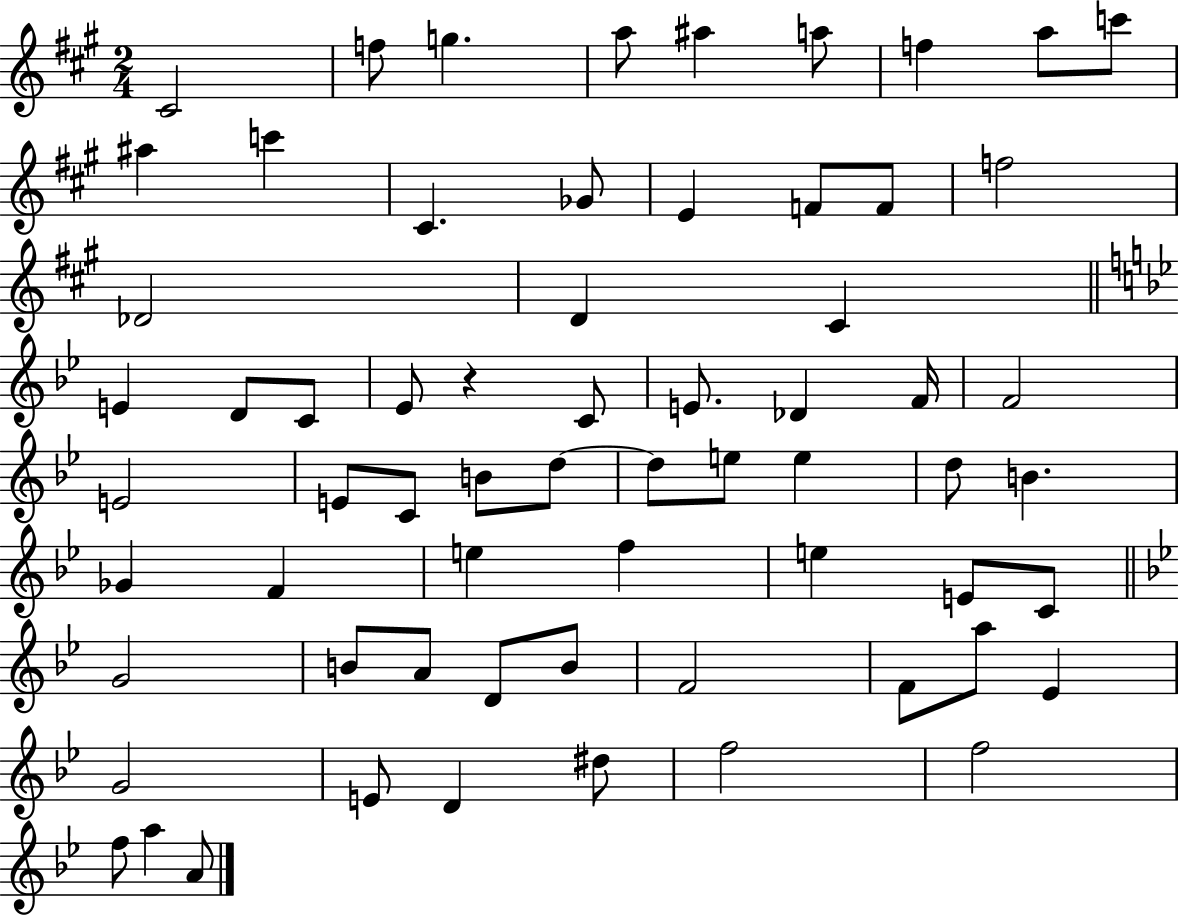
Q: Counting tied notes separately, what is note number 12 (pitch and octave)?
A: C#4